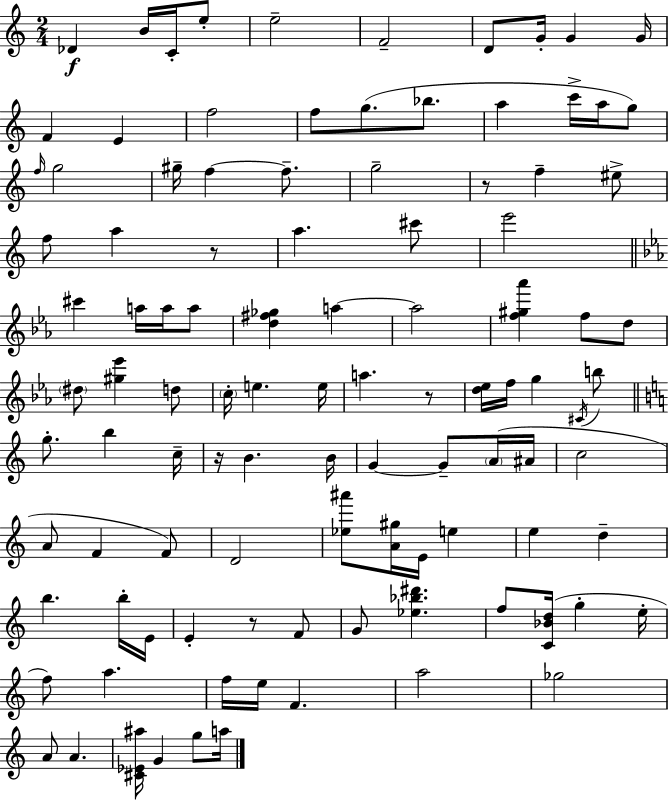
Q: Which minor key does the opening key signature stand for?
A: A minor